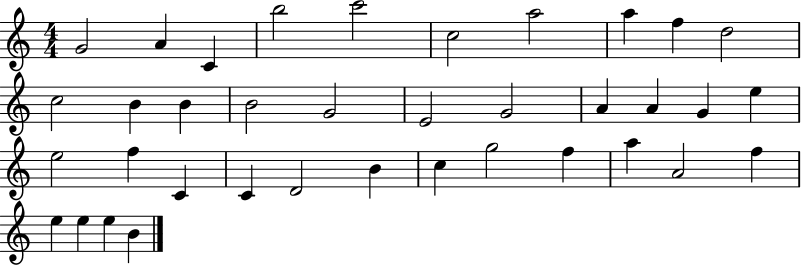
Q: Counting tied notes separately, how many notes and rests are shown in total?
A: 37